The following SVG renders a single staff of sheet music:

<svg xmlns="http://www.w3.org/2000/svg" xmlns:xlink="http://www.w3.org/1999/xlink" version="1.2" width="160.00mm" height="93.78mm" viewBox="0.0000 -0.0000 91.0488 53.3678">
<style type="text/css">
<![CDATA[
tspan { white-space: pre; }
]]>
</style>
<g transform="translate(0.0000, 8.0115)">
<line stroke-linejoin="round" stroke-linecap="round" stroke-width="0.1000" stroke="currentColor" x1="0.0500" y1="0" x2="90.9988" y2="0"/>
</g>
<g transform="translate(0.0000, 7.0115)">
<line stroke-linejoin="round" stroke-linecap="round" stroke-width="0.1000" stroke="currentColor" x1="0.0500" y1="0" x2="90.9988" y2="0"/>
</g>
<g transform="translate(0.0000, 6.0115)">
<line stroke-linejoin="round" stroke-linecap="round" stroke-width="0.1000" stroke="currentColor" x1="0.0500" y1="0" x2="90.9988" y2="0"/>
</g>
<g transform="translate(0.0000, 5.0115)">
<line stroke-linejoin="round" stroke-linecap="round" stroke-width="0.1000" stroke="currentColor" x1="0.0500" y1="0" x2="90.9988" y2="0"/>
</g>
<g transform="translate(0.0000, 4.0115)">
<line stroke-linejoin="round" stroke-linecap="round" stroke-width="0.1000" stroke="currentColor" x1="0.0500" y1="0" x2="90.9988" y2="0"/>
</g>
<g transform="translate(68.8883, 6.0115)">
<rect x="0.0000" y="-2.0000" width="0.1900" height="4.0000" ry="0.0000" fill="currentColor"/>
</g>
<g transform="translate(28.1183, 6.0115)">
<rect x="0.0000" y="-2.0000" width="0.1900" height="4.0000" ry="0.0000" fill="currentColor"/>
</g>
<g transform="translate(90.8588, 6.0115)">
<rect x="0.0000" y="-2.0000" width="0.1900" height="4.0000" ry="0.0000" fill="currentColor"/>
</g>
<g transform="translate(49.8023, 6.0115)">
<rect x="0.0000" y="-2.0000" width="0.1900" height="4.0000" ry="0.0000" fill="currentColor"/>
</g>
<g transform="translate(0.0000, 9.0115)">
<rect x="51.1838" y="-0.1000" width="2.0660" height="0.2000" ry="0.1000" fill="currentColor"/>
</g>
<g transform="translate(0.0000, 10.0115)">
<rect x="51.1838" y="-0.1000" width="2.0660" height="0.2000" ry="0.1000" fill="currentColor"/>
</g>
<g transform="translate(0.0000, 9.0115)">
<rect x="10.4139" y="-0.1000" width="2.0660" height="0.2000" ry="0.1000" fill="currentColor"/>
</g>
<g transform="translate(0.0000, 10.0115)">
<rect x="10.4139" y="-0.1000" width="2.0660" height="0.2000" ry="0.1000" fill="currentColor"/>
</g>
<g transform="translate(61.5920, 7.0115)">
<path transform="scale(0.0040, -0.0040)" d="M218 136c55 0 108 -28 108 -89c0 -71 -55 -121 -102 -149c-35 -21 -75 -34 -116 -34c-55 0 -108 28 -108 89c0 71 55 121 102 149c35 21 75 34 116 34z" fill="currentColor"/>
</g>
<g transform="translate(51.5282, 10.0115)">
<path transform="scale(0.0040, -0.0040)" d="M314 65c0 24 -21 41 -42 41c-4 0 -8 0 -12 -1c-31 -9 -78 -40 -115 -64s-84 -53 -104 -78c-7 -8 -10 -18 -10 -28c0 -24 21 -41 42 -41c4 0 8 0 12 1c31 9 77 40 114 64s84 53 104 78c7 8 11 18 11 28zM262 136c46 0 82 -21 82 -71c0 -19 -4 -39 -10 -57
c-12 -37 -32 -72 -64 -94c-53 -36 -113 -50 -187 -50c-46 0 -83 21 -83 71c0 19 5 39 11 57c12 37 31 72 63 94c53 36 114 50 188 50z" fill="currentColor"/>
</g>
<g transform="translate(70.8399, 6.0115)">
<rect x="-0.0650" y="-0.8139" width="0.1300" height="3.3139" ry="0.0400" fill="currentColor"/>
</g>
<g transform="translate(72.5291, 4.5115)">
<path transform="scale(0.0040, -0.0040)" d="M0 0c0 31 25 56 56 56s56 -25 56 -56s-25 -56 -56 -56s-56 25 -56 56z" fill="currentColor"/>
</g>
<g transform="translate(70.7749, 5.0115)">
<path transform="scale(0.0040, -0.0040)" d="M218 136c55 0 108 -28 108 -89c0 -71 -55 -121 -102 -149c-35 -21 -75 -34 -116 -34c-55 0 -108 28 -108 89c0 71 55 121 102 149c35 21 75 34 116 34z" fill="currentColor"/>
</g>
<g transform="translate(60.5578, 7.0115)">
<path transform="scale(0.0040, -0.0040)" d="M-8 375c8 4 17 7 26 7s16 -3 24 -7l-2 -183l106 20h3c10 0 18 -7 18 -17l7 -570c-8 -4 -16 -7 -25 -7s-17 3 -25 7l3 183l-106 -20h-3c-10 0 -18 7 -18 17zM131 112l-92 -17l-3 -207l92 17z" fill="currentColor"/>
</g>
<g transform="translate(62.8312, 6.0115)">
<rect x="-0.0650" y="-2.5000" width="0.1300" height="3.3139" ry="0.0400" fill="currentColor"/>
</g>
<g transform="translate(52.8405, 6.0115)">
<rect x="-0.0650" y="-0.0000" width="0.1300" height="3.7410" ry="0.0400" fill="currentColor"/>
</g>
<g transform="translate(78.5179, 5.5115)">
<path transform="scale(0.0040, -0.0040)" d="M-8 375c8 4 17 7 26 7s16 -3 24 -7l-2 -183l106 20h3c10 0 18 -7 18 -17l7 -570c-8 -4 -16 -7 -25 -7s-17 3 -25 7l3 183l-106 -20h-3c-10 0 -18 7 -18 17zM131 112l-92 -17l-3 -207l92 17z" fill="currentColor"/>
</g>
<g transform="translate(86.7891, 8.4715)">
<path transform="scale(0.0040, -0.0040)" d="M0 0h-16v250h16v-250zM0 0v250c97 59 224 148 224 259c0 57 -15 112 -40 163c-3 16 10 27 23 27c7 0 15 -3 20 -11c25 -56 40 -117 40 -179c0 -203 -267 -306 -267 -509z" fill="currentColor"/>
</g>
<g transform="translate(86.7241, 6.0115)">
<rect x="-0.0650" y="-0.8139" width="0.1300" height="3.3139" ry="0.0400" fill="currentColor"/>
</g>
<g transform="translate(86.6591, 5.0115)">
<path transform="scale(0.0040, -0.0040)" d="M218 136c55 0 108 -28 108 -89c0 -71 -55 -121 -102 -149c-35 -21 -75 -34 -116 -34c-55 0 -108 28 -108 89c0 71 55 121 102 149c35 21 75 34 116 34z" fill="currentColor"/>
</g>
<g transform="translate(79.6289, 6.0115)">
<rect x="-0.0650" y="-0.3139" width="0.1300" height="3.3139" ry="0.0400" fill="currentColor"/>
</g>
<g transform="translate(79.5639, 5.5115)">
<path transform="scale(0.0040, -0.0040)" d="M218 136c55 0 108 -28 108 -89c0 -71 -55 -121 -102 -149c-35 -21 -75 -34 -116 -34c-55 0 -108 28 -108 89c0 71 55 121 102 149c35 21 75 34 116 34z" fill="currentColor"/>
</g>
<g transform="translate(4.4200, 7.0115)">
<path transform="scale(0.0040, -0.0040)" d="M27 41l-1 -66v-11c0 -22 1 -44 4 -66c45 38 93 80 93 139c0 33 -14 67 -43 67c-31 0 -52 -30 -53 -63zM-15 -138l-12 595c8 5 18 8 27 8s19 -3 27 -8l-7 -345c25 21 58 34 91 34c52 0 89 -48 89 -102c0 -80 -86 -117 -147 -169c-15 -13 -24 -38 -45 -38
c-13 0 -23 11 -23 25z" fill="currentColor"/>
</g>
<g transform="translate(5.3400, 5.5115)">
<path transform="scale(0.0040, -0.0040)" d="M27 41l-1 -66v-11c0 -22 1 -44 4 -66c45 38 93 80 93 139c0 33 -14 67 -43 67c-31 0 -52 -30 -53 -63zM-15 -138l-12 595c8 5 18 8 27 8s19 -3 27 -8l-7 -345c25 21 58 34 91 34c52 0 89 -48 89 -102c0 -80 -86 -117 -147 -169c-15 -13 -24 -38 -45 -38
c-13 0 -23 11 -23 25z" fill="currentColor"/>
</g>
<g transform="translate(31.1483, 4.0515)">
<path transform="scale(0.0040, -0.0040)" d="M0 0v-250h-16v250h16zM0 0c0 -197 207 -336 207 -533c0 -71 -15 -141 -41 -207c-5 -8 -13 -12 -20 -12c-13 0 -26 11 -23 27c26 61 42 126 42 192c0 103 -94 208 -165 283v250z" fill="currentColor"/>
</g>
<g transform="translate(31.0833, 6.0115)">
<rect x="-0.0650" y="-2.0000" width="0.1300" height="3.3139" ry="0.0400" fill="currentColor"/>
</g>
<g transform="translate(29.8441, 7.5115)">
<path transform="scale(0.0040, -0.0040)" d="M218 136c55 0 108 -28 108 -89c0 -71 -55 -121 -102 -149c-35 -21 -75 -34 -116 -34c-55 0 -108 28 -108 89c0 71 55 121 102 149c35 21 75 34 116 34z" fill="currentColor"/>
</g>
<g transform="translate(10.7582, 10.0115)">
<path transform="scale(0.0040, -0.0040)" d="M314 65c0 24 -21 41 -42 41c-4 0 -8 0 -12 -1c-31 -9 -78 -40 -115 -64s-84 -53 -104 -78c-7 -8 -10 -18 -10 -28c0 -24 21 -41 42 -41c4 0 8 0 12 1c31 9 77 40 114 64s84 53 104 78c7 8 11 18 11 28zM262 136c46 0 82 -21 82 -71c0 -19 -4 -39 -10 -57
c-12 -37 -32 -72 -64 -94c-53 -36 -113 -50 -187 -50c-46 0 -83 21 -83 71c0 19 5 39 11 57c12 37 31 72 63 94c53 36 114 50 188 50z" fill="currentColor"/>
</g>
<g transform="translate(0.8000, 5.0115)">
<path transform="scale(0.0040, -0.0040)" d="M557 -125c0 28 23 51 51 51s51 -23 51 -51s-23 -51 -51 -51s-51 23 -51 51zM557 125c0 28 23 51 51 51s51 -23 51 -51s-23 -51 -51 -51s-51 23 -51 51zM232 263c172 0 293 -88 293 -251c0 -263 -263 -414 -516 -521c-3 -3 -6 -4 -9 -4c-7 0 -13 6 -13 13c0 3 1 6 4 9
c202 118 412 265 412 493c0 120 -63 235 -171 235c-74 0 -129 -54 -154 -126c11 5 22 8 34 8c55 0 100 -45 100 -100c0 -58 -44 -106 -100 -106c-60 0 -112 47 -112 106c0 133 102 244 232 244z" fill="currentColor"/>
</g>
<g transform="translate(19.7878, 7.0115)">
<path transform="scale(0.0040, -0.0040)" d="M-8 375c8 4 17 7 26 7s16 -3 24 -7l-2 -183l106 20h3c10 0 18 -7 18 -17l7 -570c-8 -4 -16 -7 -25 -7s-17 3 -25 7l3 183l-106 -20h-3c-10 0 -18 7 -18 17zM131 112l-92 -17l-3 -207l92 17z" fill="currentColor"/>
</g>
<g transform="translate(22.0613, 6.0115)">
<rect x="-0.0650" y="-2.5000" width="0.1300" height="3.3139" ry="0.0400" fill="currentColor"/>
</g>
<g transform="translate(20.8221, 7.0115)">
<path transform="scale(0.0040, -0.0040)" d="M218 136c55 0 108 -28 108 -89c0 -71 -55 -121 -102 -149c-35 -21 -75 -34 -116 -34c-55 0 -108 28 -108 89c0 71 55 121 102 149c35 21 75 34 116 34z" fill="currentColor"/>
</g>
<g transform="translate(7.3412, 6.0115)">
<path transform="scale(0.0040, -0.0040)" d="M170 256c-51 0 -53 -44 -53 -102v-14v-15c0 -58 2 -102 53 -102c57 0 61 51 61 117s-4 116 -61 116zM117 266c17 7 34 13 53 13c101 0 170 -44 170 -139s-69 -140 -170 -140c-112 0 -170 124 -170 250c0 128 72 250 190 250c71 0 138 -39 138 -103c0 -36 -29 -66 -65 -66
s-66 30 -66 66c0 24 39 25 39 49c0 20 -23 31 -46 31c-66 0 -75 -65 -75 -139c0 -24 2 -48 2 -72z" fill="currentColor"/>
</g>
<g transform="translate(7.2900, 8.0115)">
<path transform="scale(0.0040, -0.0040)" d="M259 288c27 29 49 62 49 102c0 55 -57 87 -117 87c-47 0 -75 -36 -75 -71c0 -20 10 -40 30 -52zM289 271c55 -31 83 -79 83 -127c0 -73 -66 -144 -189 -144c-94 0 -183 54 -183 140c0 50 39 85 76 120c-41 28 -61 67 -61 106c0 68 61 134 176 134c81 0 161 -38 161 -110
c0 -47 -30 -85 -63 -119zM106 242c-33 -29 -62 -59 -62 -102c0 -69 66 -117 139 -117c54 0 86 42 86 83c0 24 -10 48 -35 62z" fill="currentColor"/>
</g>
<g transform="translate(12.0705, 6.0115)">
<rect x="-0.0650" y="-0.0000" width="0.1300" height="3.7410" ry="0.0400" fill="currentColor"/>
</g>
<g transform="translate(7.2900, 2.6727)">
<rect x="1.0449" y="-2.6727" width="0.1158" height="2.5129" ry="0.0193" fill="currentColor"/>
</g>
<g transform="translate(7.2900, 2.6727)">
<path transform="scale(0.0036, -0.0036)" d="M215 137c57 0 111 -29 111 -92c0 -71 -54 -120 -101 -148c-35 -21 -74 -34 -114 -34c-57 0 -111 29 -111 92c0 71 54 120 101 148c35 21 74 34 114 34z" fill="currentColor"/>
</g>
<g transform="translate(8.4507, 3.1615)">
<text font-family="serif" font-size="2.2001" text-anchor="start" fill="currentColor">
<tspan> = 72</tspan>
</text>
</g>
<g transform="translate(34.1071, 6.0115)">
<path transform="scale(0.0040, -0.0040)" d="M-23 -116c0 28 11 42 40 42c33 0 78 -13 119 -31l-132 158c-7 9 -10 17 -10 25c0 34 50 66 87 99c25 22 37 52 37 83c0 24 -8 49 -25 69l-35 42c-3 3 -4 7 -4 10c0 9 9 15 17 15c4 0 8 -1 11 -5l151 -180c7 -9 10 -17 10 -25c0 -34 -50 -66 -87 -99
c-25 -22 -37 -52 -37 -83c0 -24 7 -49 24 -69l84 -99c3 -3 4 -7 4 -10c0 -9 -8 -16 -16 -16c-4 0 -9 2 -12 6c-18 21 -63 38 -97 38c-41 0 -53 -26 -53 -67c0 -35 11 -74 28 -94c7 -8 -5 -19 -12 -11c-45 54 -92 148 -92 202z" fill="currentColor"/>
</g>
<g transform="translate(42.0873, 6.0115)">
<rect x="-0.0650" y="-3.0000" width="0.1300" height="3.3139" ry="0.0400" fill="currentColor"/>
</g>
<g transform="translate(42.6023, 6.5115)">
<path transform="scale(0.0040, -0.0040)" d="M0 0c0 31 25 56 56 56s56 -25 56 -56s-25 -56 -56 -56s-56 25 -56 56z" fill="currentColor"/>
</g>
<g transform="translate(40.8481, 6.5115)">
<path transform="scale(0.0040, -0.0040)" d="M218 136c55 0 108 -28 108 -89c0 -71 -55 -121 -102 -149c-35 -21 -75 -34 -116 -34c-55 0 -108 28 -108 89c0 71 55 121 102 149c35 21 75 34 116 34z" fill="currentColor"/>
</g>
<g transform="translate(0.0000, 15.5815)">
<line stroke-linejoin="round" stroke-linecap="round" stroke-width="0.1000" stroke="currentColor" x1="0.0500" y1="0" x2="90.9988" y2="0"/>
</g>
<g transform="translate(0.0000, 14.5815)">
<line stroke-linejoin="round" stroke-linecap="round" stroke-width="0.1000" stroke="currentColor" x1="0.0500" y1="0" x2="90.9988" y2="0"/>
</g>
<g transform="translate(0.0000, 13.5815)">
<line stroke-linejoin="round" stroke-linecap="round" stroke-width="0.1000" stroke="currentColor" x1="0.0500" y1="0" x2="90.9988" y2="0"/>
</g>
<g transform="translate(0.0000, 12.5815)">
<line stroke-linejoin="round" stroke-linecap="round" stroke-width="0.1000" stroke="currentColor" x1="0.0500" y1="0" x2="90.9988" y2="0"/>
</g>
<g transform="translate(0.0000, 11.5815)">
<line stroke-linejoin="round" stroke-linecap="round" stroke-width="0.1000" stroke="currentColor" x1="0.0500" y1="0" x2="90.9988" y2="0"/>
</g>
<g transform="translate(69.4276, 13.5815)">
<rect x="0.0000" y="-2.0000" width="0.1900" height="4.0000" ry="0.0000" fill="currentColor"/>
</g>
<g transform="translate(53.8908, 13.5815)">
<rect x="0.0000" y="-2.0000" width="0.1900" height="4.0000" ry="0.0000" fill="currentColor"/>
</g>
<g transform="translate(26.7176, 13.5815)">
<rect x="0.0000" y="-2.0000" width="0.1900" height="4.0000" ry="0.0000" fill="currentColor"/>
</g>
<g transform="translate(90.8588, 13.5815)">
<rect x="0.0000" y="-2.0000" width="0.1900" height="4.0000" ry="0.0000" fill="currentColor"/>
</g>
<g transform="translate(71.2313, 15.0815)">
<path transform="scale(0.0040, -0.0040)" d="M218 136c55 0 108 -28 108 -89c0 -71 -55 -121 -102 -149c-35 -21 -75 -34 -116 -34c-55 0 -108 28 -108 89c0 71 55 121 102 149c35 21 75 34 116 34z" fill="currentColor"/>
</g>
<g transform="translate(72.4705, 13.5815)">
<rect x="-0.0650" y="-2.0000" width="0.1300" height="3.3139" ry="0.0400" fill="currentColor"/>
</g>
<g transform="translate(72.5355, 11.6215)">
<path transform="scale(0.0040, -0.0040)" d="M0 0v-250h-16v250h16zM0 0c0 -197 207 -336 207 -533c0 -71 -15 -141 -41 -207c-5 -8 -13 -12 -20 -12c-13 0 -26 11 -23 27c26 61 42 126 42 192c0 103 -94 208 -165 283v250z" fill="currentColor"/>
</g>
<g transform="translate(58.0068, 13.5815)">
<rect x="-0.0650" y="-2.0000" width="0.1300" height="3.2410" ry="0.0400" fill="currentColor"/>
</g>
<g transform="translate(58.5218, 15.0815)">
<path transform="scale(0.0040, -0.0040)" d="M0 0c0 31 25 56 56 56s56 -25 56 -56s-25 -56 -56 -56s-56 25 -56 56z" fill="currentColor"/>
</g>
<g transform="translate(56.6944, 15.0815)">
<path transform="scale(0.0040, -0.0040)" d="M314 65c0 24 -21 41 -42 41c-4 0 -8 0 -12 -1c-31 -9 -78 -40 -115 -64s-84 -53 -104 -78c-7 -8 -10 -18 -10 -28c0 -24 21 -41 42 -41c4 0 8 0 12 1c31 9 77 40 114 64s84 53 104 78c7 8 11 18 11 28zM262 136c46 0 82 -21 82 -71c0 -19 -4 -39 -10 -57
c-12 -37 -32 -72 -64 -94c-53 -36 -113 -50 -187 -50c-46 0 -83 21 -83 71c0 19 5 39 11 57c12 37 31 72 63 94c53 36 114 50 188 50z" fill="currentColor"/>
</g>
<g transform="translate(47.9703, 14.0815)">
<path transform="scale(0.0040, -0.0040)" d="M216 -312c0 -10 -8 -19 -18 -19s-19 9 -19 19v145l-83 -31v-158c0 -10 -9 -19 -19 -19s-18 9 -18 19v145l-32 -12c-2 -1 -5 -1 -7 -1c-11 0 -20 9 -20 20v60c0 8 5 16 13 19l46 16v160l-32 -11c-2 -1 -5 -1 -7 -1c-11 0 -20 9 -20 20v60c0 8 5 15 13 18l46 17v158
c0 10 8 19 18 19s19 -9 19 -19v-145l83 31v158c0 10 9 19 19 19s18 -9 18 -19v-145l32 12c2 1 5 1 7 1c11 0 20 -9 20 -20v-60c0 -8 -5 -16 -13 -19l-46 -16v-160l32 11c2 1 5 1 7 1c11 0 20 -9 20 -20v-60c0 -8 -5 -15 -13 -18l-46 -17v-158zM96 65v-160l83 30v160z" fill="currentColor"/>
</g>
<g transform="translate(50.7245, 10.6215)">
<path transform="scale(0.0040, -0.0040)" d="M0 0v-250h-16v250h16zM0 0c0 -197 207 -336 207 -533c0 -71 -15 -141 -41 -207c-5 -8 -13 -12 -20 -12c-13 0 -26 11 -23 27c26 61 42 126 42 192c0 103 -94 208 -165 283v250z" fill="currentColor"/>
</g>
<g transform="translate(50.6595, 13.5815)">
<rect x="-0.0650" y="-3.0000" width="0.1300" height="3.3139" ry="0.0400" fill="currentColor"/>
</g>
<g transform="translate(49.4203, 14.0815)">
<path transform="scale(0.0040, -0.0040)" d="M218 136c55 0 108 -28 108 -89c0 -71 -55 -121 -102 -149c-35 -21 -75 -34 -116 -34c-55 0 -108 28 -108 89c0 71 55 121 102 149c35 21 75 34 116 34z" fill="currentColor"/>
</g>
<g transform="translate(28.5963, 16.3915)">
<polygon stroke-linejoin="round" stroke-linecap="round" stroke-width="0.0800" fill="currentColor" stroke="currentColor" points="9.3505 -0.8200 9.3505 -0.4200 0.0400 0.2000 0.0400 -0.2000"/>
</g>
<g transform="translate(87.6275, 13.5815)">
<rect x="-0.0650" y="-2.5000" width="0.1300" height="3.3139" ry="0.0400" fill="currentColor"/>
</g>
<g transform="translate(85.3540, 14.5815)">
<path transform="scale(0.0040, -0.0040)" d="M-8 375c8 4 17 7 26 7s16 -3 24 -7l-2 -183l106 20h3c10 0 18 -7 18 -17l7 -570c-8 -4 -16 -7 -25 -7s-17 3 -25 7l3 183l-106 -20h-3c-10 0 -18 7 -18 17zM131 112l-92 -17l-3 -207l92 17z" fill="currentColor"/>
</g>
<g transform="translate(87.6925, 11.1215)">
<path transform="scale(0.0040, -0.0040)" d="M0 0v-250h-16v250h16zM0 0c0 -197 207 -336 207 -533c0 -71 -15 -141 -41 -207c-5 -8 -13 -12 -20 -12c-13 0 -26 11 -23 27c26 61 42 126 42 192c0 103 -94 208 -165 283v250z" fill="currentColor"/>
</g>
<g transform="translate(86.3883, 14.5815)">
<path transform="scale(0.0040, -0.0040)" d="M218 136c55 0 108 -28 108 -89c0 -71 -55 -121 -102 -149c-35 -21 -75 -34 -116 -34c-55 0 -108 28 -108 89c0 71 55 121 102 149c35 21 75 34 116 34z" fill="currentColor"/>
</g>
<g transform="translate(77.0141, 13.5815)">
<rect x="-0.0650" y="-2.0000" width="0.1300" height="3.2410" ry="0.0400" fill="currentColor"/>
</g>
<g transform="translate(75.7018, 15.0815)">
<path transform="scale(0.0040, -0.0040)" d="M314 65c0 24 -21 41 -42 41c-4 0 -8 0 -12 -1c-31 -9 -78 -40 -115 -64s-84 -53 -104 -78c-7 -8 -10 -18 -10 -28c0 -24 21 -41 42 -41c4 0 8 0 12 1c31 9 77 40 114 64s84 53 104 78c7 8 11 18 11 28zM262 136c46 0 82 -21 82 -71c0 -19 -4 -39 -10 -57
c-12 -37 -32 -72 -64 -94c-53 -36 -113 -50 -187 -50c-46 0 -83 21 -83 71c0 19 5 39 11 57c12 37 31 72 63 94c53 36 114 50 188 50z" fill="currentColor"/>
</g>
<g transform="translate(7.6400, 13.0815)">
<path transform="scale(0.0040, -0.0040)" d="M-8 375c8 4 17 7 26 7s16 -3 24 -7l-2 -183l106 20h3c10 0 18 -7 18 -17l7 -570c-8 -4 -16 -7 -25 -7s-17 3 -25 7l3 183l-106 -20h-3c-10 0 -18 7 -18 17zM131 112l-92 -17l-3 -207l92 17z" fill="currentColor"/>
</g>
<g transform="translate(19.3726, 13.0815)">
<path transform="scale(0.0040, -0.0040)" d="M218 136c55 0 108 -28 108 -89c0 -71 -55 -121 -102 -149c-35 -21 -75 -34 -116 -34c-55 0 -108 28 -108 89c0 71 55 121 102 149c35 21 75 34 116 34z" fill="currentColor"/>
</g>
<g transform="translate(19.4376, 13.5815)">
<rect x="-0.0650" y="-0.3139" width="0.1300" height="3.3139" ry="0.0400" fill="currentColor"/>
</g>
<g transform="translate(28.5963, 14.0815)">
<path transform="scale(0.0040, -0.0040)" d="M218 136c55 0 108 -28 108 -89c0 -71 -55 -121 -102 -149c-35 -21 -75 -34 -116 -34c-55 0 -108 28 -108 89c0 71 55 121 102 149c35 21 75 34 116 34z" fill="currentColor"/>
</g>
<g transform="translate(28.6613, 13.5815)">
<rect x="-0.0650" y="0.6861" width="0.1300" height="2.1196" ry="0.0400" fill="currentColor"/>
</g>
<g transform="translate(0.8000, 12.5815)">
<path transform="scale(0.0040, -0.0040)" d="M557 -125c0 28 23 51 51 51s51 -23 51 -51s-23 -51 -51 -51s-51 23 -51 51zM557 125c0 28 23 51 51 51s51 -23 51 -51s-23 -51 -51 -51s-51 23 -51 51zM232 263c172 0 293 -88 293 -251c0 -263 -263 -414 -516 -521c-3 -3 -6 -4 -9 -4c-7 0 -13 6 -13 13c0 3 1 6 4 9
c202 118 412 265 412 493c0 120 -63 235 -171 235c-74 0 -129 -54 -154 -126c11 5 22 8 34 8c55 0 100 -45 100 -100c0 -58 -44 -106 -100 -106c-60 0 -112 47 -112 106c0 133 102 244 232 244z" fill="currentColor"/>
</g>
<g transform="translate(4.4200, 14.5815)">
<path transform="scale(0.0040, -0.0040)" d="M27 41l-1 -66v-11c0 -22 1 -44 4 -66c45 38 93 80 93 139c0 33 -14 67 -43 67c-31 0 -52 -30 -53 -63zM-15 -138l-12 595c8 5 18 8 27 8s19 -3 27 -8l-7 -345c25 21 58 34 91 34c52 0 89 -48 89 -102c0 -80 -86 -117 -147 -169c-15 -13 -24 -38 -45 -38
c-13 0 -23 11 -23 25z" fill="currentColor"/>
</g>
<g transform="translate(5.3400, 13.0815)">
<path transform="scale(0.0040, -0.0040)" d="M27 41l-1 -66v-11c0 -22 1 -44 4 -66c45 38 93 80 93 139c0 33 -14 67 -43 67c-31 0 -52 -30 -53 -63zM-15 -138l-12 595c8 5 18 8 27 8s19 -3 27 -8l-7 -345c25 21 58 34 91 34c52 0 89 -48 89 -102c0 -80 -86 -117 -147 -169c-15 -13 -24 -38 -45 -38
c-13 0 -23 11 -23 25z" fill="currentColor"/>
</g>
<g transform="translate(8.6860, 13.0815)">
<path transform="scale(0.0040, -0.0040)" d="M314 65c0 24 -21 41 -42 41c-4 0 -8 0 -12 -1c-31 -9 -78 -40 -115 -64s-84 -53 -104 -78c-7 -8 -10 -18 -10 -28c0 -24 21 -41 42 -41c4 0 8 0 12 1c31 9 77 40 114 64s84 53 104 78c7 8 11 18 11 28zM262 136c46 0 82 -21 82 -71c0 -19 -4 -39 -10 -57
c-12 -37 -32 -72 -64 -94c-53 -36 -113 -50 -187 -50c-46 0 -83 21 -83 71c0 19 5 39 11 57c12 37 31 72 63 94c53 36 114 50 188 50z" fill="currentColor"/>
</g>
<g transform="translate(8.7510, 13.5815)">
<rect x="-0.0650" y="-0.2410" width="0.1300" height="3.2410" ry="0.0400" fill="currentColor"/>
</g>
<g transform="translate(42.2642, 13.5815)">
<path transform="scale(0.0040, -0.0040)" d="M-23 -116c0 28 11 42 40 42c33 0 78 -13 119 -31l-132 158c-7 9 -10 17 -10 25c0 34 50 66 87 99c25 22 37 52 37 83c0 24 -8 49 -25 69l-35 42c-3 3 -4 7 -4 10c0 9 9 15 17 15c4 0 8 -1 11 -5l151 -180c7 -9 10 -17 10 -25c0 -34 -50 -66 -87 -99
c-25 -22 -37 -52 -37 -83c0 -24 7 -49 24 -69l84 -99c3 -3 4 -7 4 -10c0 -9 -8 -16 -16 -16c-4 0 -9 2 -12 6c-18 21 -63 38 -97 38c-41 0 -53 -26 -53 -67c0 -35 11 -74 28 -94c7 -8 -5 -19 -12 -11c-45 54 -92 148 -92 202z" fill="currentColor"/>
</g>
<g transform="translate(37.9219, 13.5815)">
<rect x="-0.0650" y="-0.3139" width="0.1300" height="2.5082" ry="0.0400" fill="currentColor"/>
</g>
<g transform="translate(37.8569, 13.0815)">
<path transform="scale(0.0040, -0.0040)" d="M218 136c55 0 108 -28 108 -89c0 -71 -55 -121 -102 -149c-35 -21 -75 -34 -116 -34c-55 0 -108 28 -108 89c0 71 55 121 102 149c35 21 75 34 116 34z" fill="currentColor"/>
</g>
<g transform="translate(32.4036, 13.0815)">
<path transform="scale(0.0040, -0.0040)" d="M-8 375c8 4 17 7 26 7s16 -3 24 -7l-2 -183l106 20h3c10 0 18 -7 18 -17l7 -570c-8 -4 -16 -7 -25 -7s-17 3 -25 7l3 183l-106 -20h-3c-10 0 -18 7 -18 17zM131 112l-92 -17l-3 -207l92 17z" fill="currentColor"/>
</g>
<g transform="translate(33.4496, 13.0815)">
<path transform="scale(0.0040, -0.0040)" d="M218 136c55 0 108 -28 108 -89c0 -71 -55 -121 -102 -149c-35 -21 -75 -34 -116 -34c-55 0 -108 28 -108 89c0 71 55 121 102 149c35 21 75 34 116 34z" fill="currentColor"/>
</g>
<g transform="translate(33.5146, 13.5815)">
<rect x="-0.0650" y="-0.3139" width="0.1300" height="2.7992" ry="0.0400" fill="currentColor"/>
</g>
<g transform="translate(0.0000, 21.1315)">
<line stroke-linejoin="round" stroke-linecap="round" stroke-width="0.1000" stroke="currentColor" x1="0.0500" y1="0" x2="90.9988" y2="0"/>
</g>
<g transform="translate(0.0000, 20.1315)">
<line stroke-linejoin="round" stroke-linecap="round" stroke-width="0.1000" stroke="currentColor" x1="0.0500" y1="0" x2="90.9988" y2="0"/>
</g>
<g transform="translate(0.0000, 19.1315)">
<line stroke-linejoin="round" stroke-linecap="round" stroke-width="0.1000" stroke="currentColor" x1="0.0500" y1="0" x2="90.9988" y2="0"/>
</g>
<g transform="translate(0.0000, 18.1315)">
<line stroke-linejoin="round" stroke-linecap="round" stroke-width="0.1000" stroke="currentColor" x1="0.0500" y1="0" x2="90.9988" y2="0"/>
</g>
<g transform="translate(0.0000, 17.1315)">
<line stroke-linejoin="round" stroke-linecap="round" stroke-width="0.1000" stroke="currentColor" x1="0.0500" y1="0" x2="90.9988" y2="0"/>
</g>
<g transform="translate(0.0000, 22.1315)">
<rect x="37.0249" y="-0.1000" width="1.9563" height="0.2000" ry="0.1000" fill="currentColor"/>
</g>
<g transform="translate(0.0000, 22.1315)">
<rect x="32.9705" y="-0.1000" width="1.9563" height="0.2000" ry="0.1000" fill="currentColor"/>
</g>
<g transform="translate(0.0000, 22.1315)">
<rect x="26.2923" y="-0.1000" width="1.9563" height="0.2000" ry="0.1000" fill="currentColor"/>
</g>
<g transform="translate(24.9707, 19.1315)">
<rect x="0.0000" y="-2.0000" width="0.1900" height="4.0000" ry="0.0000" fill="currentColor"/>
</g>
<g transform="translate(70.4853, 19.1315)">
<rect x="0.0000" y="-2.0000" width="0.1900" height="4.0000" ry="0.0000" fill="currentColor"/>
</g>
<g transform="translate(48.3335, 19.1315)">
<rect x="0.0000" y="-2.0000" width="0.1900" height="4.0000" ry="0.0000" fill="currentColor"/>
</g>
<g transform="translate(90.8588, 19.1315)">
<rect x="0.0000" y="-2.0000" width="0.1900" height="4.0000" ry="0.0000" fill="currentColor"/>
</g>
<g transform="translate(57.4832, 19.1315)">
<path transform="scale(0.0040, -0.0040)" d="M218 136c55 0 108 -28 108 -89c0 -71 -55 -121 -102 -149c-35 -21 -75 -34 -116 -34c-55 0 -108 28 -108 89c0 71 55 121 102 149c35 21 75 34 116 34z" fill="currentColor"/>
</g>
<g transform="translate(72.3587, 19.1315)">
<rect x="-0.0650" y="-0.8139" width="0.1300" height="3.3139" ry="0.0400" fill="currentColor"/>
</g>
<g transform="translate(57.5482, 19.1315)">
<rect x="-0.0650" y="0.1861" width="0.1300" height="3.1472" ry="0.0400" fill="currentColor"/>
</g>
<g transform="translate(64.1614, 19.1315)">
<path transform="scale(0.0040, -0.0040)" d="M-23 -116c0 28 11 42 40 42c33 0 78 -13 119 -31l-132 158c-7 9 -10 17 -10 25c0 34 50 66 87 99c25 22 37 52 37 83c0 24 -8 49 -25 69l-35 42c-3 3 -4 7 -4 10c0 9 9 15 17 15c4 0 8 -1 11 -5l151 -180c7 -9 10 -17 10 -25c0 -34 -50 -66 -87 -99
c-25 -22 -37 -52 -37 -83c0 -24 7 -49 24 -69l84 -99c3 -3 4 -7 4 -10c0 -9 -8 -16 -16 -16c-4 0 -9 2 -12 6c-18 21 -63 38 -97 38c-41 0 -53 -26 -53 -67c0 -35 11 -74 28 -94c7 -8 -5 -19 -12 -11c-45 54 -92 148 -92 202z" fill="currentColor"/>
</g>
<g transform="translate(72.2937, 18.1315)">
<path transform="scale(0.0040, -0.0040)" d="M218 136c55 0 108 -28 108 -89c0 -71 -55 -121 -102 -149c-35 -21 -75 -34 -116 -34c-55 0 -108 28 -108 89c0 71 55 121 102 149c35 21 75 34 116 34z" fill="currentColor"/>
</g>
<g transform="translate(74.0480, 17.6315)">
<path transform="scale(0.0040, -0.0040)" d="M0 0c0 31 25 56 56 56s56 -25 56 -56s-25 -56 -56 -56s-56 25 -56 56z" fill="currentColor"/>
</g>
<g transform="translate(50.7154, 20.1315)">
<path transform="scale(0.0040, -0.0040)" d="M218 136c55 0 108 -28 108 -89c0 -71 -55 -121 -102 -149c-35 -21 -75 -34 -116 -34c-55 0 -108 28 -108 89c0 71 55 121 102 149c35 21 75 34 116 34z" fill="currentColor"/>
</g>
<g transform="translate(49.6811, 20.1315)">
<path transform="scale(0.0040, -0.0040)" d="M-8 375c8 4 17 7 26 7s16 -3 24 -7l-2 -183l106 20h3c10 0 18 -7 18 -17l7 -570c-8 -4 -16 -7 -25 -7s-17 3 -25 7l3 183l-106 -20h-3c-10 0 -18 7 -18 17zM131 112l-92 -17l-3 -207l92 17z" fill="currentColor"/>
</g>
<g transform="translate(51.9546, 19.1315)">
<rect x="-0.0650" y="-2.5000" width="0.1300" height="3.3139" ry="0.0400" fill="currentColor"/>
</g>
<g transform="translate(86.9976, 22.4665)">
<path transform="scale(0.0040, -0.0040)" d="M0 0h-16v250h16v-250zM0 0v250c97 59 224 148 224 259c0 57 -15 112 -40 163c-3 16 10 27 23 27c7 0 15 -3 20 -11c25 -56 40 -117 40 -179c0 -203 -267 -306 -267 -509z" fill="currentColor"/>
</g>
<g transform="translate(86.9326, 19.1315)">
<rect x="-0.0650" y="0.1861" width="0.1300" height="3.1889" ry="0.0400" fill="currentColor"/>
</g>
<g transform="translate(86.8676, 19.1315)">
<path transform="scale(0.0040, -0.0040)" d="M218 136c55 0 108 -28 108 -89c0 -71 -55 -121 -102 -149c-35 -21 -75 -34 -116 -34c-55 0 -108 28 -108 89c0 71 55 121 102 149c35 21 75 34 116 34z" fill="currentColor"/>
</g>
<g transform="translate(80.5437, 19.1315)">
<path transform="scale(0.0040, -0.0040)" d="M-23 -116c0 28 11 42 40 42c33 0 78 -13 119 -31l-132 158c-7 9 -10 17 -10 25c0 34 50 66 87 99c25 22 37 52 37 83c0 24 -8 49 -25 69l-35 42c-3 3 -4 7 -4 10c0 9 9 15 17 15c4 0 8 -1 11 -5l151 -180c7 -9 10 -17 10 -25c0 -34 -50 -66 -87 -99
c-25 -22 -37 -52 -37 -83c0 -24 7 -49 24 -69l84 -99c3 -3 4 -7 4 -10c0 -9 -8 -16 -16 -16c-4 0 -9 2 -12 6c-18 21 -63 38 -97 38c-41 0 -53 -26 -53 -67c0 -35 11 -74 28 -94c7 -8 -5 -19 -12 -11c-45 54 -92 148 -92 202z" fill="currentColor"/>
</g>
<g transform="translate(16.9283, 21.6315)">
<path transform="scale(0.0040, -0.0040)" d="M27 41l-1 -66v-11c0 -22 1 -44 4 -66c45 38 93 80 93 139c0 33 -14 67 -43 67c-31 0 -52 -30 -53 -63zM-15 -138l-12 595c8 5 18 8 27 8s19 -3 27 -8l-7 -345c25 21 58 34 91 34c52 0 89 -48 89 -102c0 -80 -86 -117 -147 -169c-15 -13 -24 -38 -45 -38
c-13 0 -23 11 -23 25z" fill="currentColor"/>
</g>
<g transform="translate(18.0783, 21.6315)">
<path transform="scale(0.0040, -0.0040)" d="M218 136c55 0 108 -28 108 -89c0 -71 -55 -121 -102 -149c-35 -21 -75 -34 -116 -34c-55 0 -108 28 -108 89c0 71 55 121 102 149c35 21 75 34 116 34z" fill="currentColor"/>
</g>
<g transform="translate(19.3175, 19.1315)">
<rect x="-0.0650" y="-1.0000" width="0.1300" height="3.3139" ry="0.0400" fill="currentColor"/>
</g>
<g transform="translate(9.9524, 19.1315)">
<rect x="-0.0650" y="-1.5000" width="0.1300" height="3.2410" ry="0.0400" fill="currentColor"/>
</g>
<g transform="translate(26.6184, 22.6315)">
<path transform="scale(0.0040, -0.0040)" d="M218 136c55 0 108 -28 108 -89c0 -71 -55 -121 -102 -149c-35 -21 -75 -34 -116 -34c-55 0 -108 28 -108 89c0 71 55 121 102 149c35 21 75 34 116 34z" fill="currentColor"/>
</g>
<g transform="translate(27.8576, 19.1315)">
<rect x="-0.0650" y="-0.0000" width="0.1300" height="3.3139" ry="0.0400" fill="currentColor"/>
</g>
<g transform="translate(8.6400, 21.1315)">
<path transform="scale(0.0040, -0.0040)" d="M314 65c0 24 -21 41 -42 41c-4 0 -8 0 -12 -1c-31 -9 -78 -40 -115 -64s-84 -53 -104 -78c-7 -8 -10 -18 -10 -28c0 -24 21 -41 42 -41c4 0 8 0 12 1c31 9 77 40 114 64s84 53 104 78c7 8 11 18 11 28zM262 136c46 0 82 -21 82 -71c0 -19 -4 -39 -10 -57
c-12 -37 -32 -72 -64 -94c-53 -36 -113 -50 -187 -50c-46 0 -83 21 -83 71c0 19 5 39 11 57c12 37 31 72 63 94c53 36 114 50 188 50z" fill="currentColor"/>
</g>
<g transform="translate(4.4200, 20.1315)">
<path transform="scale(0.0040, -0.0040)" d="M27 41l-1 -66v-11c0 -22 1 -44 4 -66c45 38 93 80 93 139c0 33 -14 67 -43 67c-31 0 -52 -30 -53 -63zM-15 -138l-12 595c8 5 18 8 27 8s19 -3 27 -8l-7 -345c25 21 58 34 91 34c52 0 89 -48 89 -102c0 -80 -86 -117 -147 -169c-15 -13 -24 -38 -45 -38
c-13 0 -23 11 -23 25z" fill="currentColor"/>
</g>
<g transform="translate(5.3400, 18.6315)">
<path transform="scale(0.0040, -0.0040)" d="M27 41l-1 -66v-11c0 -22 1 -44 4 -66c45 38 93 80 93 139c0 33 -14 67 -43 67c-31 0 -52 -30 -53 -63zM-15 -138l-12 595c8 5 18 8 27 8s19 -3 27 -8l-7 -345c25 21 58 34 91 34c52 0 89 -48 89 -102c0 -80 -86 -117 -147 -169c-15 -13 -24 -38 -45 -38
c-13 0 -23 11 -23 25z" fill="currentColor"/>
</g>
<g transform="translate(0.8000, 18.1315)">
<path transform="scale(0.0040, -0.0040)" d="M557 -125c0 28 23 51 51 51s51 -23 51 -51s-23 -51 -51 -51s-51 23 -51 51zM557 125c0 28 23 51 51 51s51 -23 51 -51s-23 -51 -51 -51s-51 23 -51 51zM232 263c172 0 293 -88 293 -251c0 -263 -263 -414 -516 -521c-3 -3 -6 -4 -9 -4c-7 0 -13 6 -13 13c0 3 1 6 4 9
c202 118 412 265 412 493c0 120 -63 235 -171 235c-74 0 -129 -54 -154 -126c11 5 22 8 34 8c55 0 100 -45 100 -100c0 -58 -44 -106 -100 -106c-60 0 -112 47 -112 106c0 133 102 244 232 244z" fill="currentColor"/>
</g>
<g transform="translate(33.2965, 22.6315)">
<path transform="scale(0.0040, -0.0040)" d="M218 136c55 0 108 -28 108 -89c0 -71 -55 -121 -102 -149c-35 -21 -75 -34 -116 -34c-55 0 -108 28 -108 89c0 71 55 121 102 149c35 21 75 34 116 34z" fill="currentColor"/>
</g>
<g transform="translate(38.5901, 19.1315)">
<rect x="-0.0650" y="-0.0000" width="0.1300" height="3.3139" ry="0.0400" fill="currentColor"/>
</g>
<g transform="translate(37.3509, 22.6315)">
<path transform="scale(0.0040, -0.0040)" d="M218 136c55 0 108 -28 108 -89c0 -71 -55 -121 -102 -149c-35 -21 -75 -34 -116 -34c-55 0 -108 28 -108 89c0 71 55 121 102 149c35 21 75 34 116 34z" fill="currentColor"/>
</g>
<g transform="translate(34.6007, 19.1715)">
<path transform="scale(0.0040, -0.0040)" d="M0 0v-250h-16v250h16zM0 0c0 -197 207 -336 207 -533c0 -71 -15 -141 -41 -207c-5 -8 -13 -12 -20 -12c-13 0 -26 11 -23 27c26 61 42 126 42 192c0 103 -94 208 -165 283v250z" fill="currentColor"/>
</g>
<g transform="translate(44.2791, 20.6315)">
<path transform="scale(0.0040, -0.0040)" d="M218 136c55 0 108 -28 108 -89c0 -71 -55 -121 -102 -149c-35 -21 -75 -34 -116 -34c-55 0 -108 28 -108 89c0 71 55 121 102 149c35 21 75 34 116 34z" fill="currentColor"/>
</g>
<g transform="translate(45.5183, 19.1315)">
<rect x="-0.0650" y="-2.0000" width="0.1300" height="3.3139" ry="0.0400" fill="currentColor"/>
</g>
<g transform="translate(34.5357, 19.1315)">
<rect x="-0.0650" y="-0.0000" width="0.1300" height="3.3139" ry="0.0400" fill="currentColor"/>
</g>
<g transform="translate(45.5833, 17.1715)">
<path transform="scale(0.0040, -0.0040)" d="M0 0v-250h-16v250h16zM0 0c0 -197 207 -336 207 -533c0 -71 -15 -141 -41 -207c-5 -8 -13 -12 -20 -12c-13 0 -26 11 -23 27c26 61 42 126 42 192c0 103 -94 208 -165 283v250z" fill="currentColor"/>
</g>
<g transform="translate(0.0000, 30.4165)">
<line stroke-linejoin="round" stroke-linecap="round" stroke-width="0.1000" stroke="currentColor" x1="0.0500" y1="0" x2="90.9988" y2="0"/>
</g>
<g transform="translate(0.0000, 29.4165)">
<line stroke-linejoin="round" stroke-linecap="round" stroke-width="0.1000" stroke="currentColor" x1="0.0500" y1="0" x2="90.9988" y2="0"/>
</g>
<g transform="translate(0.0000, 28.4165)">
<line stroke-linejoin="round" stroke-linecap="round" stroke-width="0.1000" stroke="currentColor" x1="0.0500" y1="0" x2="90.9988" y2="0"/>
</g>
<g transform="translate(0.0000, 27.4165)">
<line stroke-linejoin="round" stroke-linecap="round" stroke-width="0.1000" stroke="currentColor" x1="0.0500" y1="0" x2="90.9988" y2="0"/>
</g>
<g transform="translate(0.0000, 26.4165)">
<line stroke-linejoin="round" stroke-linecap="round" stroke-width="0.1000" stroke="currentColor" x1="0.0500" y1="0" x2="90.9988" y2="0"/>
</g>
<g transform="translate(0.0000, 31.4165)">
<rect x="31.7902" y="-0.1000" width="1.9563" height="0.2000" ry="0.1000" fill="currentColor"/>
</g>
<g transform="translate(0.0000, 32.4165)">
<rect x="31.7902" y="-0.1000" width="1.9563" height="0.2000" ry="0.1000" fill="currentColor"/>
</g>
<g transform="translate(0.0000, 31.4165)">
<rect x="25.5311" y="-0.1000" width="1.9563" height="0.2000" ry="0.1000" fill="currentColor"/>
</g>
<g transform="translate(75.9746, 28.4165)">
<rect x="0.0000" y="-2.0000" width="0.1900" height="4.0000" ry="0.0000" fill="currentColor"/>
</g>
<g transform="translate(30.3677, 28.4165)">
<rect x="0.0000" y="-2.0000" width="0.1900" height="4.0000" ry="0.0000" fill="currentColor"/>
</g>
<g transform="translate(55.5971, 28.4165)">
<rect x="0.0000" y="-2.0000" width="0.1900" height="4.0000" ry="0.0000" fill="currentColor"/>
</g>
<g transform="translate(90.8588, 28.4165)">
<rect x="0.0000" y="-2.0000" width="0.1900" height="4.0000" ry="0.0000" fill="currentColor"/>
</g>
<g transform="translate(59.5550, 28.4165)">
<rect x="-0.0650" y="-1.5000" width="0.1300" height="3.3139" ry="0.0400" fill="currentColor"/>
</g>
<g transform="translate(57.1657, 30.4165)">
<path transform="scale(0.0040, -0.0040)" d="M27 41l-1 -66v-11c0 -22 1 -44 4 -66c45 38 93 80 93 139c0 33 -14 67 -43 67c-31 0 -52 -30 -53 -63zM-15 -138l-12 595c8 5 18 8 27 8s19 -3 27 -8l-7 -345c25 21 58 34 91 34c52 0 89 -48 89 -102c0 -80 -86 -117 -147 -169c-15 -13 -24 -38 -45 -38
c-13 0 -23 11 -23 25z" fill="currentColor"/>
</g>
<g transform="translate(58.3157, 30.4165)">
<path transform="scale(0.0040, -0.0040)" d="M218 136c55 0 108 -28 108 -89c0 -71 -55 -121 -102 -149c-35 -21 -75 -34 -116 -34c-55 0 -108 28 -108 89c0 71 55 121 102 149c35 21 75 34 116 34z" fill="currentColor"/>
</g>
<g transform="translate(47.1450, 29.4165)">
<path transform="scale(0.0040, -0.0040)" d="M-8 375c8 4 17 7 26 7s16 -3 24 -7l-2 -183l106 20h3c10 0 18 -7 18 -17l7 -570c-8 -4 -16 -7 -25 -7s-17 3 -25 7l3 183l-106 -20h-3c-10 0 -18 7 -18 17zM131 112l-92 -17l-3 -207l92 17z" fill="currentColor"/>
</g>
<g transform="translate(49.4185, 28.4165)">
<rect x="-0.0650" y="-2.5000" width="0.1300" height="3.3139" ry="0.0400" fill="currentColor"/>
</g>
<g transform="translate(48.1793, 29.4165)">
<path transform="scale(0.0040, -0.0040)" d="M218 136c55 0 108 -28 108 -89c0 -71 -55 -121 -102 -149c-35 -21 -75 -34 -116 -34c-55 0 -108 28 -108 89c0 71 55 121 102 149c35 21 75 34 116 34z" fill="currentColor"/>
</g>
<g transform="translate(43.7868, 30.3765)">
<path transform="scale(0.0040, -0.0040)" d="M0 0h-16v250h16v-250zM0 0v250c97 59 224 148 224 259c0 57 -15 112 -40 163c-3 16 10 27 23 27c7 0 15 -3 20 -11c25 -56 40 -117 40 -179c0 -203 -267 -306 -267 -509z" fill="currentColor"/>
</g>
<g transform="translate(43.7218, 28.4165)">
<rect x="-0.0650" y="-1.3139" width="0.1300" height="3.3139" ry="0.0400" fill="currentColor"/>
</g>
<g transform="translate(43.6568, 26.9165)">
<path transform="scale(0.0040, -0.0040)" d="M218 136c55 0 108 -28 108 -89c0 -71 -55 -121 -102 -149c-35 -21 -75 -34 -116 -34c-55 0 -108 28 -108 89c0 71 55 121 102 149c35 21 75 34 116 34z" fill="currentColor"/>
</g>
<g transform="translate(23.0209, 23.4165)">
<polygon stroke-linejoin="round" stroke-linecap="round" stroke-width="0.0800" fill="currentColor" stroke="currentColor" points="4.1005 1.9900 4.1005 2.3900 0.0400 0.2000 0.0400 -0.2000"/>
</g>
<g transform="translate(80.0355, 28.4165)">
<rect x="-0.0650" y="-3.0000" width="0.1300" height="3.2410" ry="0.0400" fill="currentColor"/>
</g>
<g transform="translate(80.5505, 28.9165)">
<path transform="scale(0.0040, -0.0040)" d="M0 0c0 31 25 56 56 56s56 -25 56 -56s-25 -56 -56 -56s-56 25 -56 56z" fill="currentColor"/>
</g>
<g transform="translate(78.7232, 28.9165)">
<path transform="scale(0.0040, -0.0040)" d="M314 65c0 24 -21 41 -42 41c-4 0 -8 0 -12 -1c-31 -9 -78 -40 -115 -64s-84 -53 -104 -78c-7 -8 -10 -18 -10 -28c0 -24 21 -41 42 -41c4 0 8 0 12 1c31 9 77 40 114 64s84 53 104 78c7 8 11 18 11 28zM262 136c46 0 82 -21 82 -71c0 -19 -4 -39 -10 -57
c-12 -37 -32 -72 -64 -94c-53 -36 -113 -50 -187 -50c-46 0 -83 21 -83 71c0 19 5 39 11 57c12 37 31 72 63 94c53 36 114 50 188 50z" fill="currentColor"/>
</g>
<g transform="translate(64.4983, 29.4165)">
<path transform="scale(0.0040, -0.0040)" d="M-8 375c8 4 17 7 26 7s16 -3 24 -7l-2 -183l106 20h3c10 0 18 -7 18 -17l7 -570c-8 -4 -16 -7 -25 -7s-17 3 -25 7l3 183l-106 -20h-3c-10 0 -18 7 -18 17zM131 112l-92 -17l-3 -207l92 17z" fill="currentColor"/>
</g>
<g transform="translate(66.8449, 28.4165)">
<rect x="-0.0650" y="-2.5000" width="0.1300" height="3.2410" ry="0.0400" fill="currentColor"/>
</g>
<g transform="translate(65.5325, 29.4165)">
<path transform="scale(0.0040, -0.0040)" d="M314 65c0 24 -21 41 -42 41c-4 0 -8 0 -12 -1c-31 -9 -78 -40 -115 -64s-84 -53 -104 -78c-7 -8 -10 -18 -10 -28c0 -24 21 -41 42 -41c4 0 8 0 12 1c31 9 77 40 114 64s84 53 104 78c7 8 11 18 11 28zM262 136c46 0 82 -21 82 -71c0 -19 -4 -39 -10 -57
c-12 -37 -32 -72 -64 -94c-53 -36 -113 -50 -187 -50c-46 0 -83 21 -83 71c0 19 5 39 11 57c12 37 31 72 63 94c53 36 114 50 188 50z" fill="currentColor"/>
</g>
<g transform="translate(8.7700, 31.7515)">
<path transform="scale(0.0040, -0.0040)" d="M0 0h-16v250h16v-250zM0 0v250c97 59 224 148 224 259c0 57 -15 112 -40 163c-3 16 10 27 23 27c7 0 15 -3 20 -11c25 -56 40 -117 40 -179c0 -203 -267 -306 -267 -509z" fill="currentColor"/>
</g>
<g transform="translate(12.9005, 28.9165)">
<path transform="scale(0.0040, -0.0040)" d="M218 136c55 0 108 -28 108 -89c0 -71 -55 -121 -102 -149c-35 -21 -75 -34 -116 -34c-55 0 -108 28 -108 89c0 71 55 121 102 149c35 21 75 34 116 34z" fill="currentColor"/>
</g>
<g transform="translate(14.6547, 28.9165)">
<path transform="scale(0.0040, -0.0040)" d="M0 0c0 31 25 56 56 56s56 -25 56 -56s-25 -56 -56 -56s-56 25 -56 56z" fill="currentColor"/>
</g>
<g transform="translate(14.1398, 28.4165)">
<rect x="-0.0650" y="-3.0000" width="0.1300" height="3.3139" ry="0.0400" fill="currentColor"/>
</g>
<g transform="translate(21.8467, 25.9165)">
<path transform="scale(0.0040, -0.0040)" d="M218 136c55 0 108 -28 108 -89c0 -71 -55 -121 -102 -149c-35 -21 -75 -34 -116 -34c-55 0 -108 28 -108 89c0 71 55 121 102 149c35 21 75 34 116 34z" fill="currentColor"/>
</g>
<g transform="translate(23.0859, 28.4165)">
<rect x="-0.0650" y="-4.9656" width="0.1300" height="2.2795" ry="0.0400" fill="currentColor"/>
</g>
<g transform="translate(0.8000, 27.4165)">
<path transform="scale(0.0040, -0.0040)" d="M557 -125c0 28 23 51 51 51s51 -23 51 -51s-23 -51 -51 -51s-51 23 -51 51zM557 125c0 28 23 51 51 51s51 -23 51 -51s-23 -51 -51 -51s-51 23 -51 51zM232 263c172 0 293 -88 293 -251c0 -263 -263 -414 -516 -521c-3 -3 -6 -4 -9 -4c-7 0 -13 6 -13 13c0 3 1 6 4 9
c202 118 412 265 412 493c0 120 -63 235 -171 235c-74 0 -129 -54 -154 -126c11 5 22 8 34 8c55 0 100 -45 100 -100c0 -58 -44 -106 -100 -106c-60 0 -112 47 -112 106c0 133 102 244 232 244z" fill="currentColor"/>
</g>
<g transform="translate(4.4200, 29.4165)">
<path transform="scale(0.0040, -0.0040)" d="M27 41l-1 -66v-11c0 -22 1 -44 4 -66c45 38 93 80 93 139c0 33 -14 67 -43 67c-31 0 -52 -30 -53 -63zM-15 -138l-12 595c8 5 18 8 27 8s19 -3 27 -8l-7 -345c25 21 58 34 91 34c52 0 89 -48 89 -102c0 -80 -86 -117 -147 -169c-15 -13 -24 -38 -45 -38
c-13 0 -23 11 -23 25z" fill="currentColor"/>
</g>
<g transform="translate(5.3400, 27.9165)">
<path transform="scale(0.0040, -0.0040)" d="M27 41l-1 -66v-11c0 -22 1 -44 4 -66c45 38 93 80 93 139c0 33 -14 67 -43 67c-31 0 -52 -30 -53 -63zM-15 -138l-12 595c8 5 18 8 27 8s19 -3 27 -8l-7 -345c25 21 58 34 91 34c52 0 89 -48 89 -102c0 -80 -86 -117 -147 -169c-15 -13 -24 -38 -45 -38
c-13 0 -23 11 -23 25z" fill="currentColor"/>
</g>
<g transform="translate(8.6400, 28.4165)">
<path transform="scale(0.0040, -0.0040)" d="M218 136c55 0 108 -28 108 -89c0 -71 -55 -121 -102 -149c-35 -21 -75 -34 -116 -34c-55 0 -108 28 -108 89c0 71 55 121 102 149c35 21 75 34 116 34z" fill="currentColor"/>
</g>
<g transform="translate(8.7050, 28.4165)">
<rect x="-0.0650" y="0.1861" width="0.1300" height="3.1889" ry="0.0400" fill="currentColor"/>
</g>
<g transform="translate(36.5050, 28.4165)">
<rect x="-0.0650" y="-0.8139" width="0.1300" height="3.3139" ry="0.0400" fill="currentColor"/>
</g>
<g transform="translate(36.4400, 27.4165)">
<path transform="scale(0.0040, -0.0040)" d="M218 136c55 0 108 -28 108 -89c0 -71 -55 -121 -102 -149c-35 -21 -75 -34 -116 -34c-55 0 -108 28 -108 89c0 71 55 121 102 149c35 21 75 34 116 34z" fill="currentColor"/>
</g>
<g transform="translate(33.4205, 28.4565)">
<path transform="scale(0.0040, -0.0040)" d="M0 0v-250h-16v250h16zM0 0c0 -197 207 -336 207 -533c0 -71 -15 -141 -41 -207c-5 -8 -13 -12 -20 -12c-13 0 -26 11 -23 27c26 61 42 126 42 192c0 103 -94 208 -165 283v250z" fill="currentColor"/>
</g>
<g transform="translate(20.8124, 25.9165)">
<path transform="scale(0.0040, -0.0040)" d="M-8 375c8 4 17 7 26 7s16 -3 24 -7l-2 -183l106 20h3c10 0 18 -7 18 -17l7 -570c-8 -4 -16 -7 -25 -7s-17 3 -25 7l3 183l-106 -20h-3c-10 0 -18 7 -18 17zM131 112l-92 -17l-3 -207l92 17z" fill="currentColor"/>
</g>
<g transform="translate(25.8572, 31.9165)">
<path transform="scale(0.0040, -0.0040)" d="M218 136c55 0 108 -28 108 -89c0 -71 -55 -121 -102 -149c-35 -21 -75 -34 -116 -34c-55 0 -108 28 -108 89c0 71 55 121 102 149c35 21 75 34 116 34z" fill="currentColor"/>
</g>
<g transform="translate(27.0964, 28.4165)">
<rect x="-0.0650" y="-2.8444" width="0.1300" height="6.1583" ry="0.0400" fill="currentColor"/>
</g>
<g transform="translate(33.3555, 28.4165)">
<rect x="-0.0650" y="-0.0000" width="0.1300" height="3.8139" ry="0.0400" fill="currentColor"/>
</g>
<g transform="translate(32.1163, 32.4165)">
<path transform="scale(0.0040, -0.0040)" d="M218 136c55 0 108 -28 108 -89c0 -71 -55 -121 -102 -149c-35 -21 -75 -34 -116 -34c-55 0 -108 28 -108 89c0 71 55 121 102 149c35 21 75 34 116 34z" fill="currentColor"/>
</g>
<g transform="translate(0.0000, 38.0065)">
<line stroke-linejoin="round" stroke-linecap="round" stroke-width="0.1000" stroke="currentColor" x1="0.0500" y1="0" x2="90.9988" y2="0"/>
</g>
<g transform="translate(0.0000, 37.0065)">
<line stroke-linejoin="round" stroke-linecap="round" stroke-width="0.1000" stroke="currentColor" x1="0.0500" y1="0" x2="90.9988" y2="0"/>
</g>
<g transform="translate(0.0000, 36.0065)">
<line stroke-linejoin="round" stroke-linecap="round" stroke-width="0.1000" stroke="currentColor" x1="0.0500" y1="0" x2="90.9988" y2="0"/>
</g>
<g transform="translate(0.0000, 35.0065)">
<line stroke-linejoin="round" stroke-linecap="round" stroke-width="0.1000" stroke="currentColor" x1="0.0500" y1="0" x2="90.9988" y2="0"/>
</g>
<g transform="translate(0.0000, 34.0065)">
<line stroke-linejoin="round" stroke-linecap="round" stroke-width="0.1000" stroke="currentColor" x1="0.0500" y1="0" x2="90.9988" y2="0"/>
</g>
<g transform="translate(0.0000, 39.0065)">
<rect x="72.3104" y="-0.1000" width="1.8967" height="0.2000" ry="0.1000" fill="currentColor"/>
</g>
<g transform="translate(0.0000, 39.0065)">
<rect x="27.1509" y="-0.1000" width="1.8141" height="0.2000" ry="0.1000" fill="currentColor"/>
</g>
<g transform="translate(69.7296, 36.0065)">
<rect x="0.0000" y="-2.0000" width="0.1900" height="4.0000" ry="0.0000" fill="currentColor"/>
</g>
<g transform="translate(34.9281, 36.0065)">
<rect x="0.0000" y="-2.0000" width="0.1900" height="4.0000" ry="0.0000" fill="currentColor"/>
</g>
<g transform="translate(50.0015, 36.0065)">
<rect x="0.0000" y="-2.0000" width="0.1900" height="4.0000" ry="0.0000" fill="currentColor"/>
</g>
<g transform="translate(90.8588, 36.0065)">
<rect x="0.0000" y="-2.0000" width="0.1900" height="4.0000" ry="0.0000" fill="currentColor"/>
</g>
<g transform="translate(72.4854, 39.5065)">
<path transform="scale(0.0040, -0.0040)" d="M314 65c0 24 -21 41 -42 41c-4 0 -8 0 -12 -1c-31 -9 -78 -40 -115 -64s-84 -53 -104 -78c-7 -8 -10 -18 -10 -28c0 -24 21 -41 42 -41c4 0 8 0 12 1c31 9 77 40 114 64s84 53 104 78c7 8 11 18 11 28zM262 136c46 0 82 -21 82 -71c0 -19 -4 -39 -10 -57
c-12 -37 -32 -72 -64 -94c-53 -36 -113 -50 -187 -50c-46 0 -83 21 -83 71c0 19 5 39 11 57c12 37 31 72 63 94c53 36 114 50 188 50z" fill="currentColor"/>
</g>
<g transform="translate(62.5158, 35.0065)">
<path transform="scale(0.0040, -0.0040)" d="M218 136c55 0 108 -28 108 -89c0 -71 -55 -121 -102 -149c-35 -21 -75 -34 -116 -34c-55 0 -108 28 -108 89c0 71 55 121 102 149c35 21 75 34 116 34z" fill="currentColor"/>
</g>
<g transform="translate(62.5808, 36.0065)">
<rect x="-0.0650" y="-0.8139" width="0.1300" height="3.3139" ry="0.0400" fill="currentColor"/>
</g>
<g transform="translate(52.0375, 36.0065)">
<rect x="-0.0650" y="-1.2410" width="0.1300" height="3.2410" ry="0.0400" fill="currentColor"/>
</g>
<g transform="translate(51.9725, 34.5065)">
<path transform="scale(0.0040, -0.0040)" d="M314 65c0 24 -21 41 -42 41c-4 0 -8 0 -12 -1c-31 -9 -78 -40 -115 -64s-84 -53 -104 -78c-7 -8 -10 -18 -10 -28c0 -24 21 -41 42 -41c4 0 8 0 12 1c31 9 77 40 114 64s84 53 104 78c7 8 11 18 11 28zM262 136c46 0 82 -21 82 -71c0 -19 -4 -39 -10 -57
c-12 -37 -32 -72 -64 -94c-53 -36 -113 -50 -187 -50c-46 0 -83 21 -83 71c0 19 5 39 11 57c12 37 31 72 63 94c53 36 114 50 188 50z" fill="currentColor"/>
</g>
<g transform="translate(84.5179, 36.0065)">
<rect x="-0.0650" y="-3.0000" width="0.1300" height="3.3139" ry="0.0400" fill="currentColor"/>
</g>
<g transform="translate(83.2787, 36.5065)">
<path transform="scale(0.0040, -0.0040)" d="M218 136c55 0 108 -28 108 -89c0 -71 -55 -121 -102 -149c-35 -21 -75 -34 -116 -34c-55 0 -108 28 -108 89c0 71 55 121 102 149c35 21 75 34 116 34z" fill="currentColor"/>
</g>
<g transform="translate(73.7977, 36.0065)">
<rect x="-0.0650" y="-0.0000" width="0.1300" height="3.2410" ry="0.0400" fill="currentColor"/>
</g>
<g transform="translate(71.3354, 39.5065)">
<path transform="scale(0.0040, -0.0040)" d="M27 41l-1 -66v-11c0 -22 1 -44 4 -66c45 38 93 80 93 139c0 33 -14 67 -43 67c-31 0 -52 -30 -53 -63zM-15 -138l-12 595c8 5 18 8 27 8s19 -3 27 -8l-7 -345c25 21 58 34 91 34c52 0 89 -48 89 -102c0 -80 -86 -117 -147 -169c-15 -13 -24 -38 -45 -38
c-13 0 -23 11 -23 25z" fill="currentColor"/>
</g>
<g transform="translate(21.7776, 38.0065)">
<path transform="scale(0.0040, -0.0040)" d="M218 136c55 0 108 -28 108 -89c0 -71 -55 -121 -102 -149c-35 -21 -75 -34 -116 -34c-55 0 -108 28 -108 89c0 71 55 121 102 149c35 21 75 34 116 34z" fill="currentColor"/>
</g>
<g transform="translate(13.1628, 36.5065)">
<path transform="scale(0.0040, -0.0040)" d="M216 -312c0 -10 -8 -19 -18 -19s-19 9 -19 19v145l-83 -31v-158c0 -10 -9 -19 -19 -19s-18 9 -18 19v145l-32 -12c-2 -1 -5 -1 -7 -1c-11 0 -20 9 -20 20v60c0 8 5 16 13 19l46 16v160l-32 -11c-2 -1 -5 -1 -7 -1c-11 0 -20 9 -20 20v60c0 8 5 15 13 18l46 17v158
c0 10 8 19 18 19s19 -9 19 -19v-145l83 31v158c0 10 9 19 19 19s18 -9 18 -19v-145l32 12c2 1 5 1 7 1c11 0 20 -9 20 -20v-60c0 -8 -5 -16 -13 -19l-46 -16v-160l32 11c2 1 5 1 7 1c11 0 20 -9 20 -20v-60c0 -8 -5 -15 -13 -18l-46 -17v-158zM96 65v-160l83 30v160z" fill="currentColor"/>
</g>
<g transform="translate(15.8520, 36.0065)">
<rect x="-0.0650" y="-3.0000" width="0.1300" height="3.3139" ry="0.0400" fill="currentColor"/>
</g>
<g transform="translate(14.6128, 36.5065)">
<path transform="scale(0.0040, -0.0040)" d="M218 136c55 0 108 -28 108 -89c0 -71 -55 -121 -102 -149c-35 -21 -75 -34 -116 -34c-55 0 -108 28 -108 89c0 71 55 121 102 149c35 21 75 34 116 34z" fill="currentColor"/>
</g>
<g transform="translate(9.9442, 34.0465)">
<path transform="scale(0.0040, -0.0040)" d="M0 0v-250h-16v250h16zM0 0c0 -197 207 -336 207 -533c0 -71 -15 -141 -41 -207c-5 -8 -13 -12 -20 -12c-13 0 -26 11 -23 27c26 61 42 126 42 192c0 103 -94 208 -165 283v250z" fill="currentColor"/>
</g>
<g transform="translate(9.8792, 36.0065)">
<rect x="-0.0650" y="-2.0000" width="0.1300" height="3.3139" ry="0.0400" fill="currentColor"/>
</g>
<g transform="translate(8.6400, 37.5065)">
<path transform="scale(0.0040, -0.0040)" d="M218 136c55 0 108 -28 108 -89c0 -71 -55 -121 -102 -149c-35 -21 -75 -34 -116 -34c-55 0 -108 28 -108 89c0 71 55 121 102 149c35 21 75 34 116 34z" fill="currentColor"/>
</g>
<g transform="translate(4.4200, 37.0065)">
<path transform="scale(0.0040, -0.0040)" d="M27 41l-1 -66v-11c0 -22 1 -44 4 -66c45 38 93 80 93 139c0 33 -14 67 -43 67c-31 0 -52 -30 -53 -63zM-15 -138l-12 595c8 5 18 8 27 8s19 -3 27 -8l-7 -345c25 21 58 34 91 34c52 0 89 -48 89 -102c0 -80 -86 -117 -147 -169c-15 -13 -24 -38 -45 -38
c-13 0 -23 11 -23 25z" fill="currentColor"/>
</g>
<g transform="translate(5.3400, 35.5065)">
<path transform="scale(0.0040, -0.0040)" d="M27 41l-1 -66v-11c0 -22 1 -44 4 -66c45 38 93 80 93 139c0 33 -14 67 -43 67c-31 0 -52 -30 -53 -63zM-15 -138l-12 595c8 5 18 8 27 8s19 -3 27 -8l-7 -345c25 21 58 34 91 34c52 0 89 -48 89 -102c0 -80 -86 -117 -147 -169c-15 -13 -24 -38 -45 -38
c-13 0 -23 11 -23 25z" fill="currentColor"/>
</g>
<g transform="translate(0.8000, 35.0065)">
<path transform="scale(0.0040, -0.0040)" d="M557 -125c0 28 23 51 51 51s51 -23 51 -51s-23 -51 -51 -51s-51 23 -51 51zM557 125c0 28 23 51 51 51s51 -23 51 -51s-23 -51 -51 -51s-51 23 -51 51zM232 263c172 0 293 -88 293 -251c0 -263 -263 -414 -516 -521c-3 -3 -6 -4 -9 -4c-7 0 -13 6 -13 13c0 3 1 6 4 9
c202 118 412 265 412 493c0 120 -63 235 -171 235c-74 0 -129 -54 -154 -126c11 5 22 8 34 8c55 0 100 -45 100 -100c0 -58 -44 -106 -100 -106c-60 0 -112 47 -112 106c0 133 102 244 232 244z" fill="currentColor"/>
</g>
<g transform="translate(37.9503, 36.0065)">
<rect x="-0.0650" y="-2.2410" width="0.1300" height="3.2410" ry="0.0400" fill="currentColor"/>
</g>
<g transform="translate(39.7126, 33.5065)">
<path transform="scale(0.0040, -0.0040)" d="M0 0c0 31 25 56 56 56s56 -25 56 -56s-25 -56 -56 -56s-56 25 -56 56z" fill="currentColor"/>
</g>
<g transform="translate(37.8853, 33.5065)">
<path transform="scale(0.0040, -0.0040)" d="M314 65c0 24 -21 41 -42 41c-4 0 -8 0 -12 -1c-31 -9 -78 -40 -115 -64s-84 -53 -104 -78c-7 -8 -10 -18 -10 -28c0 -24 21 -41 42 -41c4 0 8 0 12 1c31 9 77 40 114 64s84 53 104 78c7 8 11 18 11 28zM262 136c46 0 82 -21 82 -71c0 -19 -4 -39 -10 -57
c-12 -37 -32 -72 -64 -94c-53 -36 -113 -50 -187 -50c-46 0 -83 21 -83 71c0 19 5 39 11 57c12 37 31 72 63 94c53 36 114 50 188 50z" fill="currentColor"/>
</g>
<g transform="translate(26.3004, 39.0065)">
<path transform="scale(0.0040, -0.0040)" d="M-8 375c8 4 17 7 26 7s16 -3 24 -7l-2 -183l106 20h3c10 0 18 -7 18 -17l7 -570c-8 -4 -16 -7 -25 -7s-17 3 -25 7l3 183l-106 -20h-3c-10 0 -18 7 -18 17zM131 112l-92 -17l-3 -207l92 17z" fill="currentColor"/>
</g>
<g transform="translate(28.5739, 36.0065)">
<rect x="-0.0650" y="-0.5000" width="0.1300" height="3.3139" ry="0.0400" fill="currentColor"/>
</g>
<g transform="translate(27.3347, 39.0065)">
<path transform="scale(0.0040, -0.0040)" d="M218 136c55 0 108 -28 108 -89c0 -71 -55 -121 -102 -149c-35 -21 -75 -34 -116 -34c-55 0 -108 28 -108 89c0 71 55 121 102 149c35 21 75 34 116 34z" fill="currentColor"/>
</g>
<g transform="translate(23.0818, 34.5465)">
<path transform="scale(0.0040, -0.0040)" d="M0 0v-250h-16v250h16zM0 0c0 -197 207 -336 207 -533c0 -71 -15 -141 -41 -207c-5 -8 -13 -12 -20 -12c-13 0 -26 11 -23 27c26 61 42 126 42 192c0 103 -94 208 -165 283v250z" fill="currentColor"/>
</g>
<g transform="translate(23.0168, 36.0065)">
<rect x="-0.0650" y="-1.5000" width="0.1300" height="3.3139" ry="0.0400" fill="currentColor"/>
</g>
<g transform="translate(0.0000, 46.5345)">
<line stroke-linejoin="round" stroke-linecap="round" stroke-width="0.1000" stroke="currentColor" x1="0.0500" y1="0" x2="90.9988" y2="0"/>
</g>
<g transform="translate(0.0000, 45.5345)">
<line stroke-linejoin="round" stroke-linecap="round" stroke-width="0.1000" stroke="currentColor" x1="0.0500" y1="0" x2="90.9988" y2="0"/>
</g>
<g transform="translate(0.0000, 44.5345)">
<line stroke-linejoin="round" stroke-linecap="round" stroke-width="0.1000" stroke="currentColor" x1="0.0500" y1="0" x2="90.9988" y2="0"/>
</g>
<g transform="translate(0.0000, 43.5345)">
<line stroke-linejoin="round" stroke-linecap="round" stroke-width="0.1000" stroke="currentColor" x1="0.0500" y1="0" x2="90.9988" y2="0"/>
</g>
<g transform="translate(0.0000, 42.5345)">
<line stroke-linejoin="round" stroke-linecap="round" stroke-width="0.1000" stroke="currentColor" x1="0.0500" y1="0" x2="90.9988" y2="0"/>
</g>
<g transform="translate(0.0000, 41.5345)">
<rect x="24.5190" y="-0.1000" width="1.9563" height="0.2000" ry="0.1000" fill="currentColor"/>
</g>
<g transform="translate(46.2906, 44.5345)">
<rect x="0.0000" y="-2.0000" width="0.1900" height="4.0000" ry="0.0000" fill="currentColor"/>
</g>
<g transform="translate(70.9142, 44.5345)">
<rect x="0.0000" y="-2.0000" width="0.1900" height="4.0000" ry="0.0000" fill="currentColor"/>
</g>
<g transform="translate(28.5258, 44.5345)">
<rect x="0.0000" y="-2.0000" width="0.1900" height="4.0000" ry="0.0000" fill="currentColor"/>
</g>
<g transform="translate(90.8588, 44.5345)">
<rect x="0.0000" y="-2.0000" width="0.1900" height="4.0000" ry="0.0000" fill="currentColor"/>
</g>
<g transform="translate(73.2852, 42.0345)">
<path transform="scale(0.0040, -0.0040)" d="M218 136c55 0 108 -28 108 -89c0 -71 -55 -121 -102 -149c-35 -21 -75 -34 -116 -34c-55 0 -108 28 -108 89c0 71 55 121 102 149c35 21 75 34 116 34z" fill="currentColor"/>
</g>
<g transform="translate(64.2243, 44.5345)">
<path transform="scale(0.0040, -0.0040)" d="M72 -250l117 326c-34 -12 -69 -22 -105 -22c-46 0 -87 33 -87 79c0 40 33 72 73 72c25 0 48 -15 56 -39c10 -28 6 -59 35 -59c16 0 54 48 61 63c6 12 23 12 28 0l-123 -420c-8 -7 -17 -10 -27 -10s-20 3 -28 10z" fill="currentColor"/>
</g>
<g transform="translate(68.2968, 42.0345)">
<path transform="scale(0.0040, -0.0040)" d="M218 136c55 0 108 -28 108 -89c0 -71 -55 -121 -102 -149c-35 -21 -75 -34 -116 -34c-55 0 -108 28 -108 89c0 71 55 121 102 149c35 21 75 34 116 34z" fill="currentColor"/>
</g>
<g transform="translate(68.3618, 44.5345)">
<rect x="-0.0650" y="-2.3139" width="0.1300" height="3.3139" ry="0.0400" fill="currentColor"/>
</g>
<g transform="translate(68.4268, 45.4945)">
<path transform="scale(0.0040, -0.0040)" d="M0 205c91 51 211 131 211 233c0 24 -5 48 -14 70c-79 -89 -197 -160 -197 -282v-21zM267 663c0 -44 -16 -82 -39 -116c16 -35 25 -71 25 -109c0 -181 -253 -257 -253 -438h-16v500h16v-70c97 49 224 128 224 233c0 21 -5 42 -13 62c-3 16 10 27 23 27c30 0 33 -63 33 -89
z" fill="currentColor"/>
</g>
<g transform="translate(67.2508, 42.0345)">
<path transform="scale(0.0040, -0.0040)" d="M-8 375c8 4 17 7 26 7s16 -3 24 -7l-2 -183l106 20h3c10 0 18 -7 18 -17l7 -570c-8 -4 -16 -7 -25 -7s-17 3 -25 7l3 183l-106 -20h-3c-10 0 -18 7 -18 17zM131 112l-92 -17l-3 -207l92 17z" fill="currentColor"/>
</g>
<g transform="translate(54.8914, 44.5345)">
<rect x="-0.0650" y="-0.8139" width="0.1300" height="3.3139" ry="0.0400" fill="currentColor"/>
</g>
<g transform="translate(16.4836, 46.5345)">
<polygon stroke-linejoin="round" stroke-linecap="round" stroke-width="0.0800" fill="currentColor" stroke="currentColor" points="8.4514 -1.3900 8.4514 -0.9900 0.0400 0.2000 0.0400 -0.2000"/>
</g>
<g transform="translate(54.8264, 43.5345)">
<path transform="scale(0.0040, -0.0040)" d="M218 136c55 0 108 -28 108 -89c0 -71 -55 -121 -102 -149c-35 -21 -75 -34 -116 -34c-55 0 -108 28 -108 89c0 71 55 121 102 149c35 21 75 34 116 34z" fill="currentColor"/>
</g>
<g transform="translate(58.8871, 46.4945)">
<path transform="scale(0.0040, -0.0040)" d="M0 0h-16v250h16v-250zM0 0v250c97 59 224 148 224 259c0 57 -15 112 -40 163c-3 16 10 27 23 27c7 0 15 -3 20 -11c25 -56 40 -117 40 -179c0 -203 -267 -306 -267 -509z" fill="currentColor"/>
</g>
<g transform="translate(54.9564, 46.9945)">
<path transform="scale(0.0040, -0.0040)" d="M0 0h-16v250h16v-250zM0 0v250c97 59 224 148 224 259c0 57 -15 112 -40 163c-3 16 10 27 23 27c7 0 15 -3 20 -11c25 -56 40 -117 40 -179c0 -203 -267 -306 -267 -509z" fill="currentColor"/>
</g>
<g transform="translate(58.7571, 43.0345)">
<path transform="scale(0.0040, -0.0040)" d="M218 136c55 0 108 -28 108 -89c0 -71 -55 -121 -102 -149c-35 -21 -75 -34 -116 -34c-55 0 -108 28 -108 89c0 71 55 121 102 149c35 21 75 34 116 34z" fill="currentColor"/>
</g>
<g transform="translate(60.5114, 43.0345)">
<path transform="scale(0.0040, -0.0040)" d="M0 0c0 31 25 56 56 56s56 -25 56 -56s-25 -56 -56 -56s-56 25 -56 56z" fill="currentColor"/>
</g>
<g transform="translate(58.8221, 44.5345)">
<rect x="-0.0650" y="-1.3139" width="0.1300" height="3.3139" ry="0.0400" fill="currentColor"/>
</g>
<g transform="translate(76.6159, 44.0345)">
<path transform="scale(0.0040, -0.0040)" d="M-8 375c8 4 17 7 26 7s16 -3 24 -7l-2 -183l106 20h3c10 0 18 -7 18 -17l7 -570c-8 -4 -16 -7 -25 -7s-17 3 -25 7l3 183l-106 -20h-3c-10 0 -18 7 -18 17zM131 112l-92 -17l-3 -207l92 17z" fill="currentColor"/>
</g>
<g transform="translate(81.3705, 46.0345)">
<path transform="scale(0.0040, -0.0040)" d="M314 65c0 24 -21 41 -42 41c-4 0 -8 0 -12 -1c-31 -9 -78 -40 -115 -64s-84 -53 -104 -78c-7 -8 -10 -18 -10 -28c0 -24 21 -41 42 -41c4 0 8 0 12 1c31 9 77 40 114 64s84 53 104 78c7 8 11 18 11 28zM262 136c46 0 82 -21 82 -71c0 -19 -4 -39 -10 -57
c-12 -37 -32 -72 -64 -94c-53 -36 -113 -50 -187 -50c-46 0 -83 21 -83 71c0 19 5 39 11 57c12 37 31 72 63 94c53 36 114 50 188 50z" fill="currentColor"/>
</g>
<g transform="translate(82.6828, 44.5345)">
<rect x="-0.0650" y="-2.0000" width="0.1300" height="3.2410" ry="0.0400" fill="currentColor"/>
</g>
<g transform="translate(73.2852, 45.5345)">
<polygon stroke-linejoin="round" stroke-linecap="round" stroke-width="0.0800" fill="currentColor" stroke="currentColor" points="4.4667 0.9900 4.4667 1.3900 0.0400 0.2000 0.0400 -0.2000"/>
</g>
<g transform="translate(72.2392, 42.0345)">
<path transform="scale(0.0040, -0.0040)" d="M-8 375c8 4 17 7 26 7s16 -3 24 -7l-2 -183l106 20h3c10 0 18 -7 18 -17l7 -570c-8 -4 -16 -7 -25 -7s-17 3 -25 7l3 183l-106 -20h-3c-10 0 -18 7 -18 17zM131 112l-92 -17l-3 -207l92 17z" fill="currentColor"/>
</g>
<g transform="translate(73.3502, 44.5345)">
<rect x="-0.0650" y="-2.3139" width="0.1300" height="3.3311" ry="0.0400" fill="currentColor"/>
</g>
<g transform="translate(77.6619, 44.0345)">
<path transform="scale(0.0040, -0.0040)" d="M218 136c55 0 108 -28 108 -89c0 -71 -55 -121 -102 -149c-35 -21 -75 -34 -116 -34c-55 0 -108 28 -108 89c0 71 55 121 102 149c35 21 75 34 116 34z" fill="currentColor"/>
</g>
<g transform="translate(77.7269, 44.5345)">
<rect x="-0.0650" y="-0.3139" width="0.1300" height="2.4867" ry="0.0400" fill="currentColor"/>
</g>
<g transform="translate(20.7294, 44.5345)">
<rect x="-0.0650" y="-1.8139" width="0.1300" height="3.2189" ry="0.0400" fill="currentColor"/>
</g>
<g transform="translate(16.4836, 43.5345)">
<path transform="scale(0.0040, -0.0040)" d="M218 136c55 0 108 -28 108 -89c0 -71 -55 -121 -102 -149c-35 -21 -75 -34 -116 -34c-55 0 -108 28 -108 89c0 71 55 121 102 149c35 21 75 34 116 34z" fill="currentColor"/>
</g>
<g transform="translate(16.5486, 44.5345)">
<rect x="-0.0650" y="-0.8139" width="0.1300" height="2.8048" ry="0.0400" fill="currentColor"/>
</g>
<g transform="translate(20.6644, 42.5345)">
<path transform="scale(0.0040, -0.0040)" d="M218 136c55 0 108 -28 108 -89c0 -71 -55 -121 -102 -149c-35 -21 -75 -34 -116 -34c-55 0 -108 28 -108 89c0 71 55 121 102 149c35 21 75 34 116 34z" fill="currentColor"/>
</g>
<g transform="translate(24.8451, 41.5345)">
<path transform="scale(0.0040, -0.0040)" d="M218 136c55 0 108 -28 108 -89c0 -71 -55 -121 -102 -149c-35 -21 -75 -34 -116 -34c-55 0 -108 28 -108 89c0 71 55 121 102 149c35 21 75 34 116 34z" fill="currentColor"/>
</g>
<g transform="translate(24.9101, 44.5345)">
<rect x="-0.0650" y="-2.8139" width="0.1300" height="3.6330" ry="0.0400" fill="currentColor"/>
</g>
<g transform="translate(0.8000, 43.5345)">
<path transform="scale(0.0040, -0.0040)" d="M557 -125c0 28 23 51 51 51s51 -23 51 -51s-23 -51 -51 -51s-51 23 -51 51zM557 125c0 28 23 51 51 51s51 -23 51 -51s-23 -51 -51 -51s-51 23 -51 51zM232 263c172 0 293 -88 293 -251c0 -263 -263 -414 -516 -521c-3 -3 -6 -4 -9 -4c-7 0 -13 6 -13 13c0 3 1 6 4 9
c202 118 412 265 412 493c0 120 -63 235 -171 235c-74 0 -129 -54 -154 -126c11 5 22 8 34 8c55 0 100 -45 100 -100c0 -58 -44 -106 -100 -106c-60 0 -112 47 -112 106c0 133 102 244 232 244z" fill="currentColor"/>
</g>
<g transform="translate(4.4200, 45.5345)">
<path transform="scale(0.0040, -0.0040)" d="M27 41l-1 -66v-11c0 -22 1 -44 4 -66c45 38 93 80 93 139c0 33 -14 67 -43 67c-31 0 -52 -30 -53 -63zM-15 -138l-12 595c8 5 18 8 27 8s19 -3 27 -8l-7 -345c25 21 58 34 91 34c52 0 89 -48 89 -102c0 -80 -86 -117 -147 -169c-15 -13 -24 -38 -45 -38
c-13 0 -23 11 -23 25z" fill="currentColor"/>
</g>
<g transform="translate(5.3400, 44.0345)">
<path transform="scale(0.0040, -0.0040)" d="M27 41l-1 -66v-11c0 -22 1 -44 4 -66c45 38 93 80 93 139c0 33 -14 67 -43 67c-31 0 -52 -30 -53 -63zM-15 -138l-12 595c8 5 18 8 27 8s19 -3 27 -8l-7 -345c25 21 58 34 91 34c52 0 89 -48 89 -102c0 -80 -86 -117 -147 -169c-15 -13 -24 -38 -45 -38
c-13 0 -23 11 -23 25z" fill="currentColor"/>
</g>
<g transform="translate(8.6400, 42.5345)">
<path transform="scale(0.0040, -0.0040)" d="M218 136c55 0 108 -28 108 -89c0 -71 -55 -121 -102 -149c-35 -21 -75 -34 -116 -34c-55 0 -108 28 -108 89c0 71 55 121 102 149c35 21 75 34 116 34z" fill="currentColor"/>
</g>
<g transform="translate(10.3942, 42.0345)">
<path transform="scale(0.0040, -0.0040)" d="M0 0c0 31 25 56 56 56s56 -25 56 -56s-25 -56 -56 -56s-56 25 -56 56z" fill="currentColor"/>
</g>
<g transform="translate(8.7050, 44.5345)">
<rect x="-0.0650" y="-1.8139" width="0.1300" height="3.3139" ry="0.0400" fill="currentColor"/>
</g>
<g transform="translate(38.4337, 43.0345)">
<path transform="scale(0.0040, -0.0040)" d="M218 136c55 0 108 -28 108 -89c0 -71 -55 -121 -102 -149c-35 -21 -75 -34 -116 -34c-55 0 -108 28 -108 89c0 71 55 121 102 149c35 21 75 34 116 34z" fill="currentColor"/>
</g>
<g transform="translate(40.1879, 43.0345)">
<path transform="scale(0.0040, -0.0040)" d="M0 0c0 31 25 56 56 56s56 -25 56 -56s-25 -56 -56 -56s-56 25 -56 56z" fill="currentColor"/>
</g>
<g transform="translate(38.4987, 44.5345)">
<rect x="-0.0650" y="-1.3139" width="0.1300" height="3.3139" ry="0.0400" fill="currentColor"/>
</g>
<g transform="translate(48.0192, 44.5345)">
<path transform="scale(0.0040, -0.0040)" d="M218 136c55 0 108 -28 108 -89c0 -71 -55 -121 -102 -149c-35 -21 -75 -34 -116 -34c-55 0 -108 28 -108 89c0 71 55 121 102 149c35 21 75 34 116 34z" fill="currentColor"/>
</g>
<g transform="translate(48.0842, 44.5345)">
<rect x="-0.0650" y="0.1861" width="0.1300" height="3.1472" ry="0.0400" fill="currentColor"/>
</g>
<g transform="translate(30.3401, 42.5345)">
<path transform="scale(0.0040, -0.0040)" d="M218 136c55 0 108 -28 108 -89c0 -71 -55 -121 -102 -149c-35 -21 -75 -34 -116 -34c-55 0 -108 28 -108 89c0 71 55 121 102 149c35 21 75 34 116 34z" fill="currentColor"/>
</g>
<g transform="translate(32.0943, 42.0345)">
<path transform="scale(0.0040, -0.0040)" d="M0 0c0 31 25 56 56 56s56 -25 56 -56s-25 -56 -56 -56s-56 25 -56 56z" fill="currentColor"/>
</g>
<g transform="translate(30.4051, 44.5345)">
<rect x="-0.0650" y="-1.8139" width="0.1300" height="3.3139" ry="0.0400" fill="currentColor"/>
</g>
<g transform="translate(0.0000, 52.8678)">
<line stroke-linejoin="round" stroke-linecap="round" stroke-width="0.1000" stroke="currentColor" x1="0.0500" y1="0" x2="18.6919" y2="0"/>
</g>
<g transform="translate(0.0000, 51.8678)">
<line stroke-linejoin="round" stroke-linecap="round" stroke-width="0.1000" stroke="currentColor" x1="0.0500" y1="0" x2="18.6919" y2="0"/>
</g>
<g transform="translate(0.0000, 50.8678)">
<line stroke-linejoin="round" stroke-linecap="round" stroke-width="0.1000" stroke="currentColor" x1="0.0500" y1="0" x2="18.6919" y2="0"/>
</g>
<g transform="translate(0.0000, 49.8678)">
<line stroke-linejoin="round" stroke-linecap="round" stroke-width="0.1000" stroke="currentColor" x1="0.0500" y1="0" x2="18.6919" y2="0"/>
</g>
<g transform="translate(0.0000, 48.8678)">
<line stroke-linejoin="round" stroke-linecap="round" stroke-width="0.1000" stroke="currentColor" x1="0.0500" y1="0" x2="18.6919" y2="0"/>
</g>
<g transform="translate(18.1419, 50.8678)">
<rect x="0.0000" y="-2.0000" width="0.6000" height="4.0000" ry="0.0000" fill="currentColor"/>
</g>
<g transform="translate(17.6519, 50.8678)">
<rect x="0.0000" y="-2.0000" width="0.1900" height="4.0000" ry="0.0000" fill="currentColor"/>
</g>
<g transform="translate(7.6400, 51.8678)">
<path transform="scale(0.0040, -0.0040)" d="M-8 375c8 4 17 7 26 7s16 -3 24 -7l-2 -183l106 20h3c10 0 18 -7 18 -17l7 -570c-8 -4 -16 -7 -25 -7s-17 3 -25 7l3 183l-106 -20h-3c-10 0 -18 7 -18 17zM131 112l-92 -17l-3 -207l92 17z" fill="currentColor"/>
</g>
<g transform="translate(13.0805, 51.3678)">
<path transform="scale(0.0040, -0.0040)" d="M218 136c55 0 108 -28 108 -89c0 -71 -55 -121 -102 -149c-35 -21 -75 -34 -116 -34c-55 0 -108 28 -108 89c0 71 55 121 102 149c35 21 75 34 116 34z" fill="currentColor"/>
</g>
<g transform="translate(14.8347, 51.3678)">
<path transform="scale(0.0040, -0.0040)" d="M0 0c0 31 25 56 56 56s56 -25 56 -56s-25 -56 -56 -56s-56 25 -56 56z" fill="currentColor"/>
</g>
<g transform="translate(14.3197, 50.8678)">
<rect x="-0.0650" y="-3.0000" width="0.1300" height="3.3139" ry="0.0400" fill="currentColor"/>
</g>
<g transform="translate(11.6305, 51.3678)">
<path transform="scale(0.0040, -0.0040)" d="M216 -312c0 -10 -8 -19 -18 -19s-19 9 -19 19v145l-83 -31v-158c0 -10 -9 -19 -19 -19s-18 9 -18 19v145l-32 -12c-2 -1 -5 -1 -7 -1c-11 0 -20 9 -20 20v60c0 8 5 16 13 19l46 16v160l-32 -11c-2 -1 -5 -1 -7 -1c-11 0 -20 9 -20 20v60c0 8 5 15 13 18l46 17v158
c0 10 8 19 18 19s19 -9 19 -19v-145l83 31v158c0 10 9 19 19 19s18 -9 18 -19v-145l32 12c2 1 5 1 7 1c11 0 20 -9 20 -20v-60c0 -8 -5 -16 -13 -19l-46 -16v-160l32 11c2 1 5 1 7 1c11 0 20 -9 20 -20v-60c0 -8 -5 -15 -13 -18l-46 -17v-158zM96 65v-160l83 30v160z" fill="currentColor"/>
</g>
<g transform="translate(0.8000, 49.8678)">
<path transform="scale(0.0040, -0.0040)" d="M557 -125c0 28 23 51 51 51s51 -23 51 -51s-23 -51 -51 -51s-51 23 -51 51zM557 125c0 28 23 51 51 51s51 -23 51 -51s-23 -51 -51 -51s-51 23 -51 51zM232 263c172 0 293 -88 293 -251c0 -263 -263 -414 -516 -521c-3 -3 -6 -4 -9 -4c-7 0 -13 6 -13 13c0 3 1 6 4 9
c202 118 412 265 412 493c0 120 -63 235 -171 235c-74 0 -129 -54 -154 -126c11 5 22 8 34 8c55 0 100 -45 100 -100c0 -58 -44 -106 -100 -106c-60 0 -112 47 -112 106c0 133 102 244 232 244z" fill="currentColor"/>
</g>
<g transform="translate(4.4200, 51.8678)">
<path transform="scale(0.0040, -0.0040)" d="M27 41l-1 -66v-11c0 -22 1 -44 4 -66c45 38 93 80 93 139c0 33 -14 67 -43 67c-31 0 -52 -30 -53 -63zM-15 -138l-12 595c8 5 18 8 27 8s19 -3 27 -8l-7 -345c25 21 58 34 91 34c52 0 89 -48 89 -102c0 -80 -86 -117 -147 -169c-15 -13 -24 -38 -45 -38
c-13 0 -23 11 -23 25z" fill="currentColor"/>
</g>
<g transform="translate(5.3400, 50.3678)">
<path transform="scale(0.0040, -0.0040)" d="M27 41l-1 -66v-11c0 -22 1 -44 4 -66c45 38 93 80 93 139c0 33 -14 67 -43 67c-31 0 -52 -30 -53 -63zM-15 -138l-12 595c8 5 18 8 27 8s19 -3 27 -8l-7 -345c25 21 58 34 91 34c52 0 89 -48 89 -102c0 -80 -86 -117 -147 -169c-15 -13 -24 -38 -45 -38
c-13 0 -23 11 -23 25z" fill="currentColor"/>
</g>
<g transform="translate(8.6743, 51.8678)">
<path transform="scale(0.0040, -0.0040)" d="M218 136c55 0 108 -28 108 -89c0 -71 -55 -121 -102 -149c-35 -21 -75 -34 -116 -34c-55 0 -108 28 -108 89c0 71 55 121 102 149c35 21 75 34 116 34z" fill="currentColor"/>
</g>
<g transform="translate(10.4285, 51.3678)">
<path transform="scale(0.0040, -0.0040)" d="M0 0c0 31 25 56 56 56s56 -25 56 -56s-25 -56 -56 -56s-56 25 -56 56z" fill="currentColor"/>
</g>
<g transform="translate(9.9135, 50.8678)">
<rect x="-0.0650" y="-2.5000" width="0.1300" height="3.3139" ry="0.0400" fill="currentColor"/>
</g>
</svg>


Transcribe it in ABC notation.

X:1
T:
M:6/8
L:1/8
Q:1/4=72
K:Bb clef=bass
C,,4 =B,,2 | A,, z2 C,3 | C,,4 =B,,2 | F,3 =E,2 F, |
=E,4 =E,2 | C, =E, =E, z2 ^C, | A,,6 | A,, A,,4 =B,, |
G,,4 _F,,2 | D,,2 D,, D,,2 A,, | =B,,2 D,2 z2 | F,3 z2 D, |
D, C,3 =B, D,, | C,, F,2 G, =B,,2 | _G,,2 =B,,4 | C,6 |
A,, ^C,2 G,, =E,,2 | B,6 | G,4 F,2 | _D,,4 C,2 |
A,3 F, A, C | A,3 G,3 | D,2 F, G,3/2 z =B,/2 | =B, =E, A,,4 |
=B,,3 ^C,3 |]